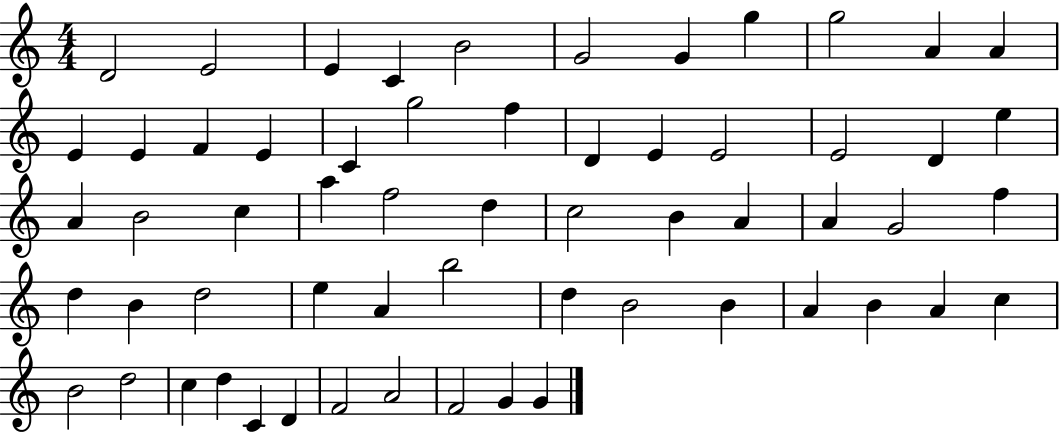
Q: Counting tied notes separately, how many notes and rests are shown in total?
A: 60